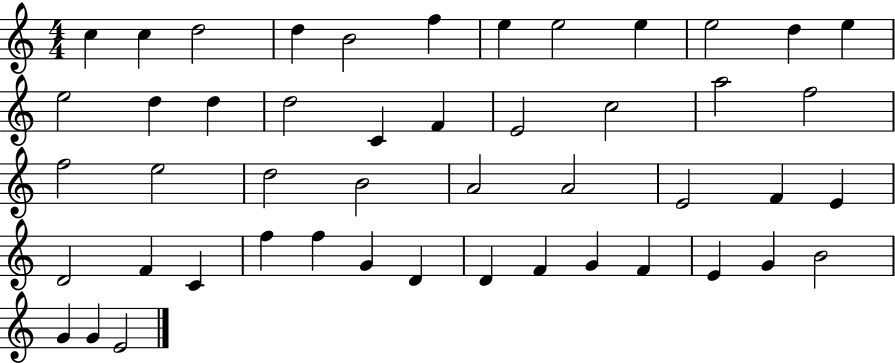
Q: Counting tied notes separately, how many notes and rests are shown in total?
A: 48